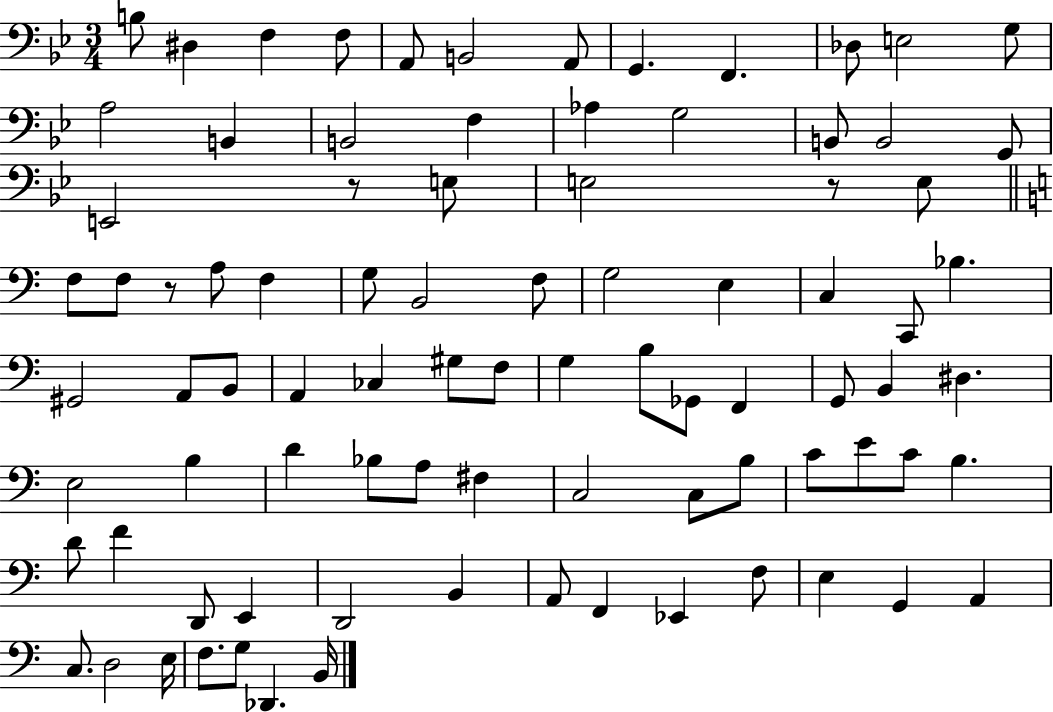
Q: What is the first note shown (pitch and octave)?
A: B3